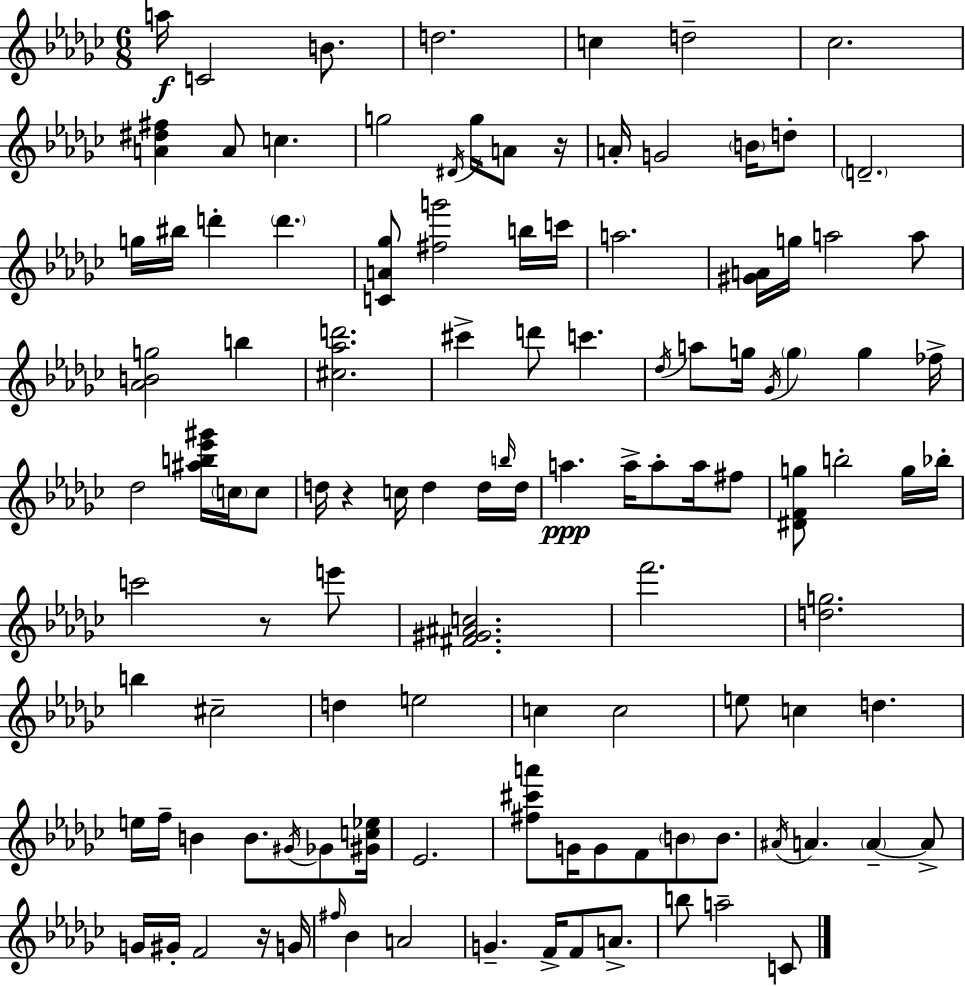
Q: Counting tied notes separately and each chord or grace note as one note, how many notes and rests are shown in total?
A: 114